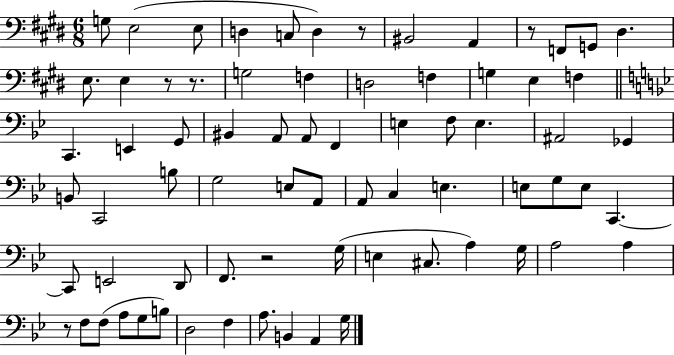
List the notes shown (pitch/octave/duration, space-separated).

G3/e E3/h E3/e D3/q C3/e D3/q R/e B#2/h A2/q R/e F2/e G2/e D#3/q. E3/e. E3/q R/e R/e. G3/h F3/q D3/h F3/q G3/q E3/q F3/q C2/q. E2/q G2/e B#2/q A2/e A2/e F2/q E3/q F3/e E3/q. A#2/h Gb2/q B2/e C2/h B3/e G3/h E3/e A2/e A2/e C3/q E3/q. E3/e G3/e E3/e C2/q. C2/e E2/h D2/e F2/e. R/h G3/s E3/q C#3/e. A3/q G3/s A3/h A3/q R/e F3/e F3/e A3/e G3/e B3/e D3/h F3/q A3/e. B2/q A2/q G3/s